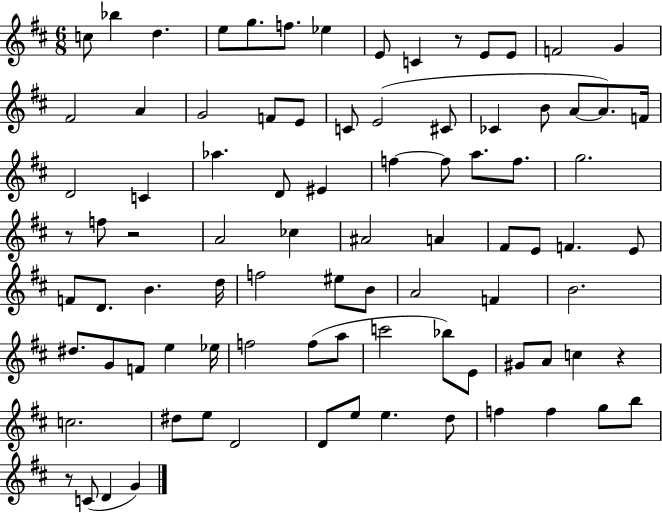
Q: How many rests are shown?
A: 5